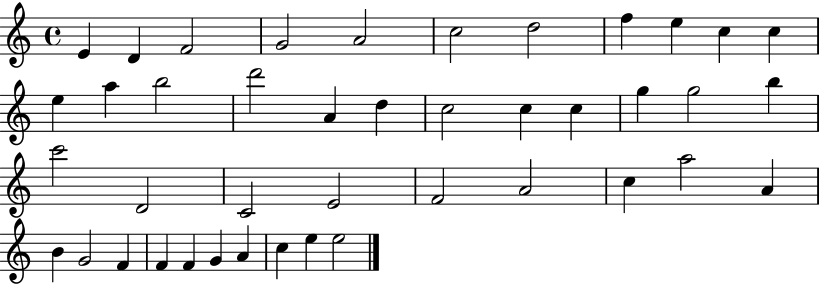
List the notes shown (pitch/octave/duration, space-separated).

E4/q D4/q F4/h G4/h A4/h C5/h D5/h F5/q E5/q C5/q C5/q E5/q A5/q B5/h D6/h A4/q D5/q C5/h C5/q C5/q G5/q G5/h B5/q C6/h D4/h C4/h E4/h F4/h A4/h C5/q A5/h A4/q B4/q G4/h F4/q F4/q F4/q G4/q A4/q C5/q E5/q E5/h